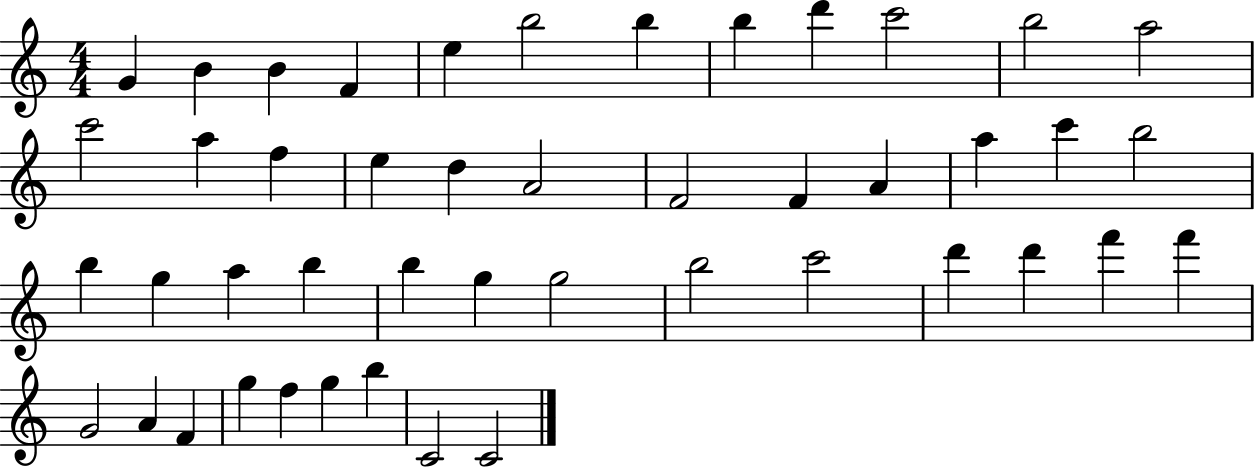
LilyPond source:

{
  \clef treble
  \numericTimeSignature
  \time 4/4
  \key c \major
  g'4 b'4 b'4 f'4 | e''4 b''2 b''4 | b''4 d'''4 c'''2 | b''2 a''2 | \break c'''2 a''4 f''4 | e''4 d''4 a'2 | f'2 f'4 a'4 | a''4 c'''4 b''2 | \break b''4 g''4 a''4 b''4 | b''4 g''4 g''2 | b''2 c'''2 | d'''4 d'''4 f'''4 f'''4 | \break g'2 a'4 f'4 | g''4 f''4 g''4 b''4 | c'2 c'2 | \bar "|."
}